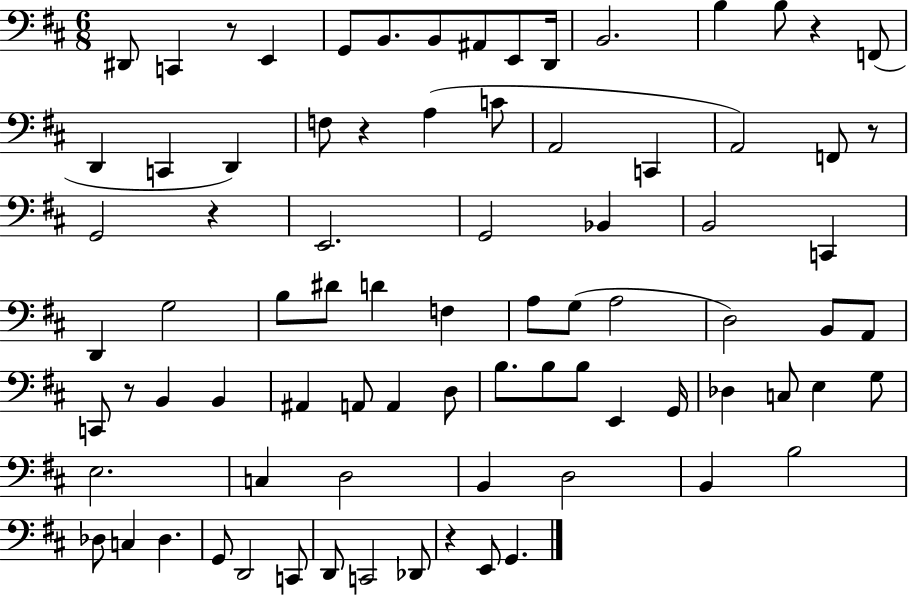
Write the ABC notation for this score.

X:1
T:
M:6/8
L:1/8
K:D clef=bass
^D,, =C,,2 z E,,2 | G,, B,,3/2 B,, ^A,, E,, D,,/2 | B,,6 | B,2 B, z2 (=F,, |
D,,2 =C,,2 D,,2) | =F, z2 (A,2 =C | A,,4 =C,,2 | A,,4) =F,, z |
G,,4 z2 | E,,6 | G,,4 _B,,2 | B,,4 =C,,2 |
D,,2 G,4 | B, ^D =D2 =F,2 | A, (G, A,4 | D,4) B,, A,, |
=C,, z B,,2 B,,2 | ^A,,2 =A,, =A,,2 D, | B,3/2 B, B, E,,2 G,,/2 | _D,2 =C, E,2 G, |
E,6 | =C,2 D,4 | B,,2 D,4 | B,,2 B,4 |
_D, =C,2 _D,3 | G,, D,,4 =C,, | D,, =C,,4 _D,, | z2 E,, G,,3 |]